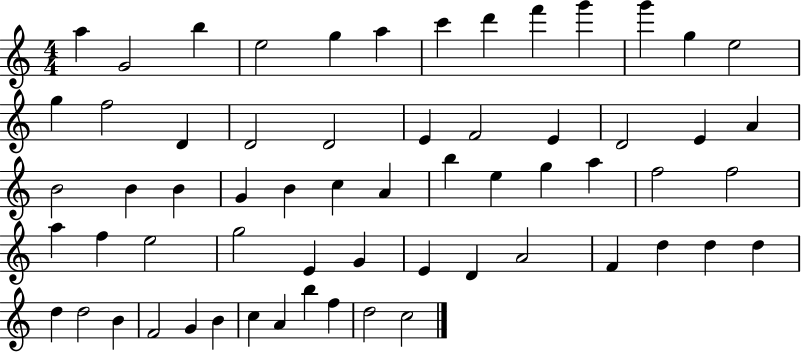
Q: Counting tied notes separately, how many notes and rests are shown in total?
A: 62